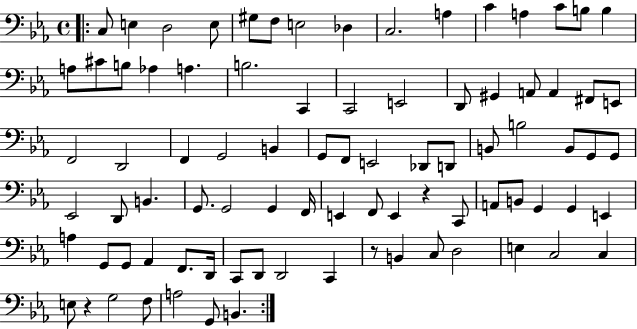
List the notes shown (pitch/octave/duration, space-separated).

C3/e E3/q D3/h E3/e G#3/e F3/e E3/h Db3/q C3/h. A3/q C4/q A3/q C4/e B3/e B3/q A3/e C#4/e B3/e Ab3/q A3/q. B3/h. C2/q C2/h E2/h D2/e G#2/q A2/e A2/q F#2/e E2/e F2/h D2/h F2/q G2/h B2/q G2/e F2/e E2/h Db2/e D2/e B2/e B3/h B2/e G2/e G2/e Eb2/h D2/e B2/q. G2/e. G2/h G2/q F2/s E2/q F2/e E2/q R/q C2/e A2/e B2/e G2/q G2/q E2/q A3/q G2/e G2/e Ab2/q F2/e. D2/s C2/e D2/e D2/h C2/q R/e B2/q C3/e D3/h E3/q C3/h C3/q E3/e R/q G3/h F3/e A3/h G2/e B2/q.